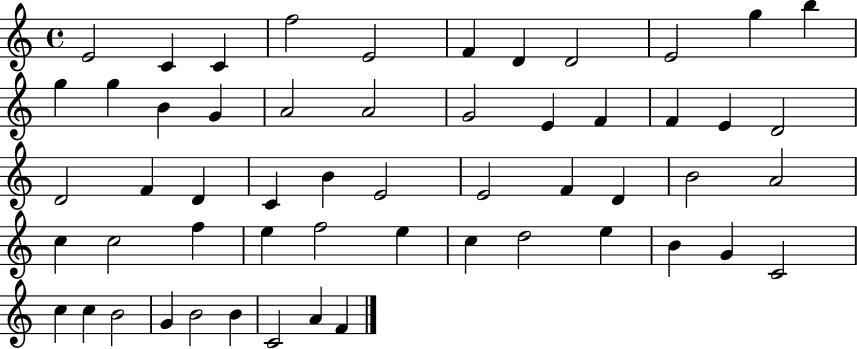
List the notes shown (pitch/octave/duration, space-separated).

E4/h C4/q C4/q F5/h E4/h F4/q D4/q D4/h E4/h G5/q B5/q G5/q G5/q B4/q G4/q A4/h A4/h G4/h E4/q F4/q F4/q E4/q D4/h D4/h F4/q D4/q C4/q B4/q E4/h E4/h F4/q D4/q B4/h A4/h C5/q C5/h F5/q E5/q F5/h E5/q C5/q D5/h E5/q B4/q G4/q C4/h C5/q C5/q B4/h G4/q B4/h B4/q C4/h A4/q F4/q